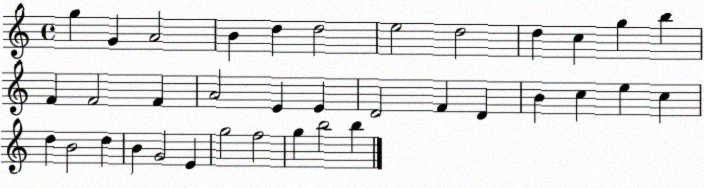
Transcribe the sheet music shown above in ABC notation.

X:1
T:
M:C
L:1/8
K:C
g2 G2 A4 | B2 d2 d4 | e4 d4 | d2 c2 g2 b2 |
F2 F4 F2 | A4 E2 E2 | D4 F2 D2 | B2 c2 e2 c2 |
d2 B4 d2 | B2 G4 E2 | g4 f4 | g2 b4 b2 |]